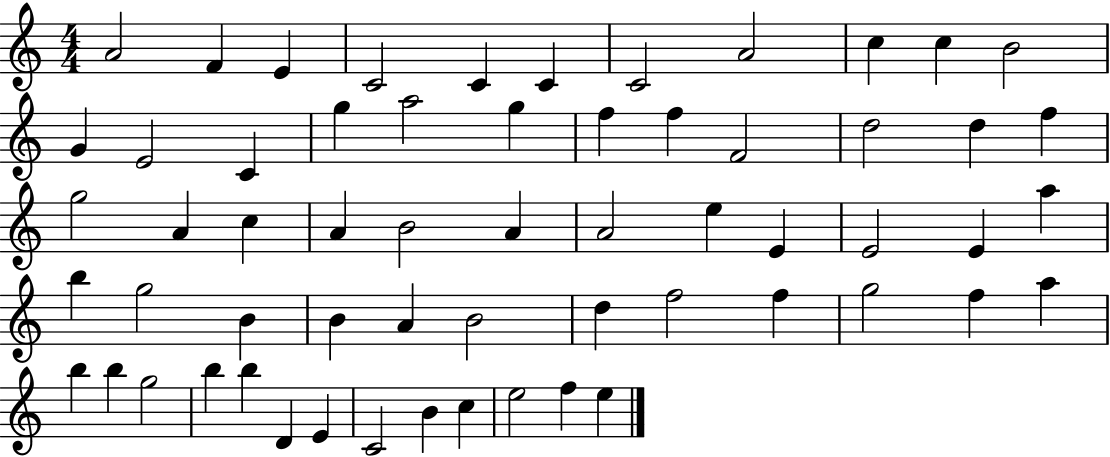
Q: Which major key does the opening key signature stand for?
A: C major